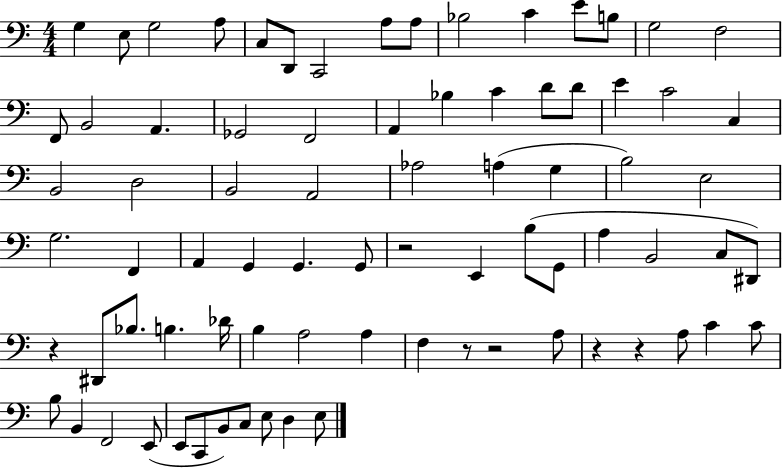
X:1
T:
M:4/4
L:1/8
K:C clef=bass
G,2 E, G,4 A, | C, D,, C,,4 A, A, | _B,4 C2 E =B, | G,4 F,4 |
F,, B,,4 A,,3 | _G,,4 F,,4 | A,,2 _B,2 C2 D D | E2 C4 C,2 |
B,,4 D,4 | B,,4 A,,4 | _A,4 (=A,2 G,2 | B,4) E,4 |
G,6 F,,2 | A,,2 G,,2 G,,3 G,, | z4 E,,2 (B, G,, | A,2 B,,4 C, ^D,,) |
z2 ^D,, _B,3/2 =B,3 _D/2 | B,2 A,4 A,2 | F,2 z z4 A, | z2 z2 A, C2 C |
B, B,,2 F,,4 (E,, | E,, C,, B,,) C, E, D,2 E, |]